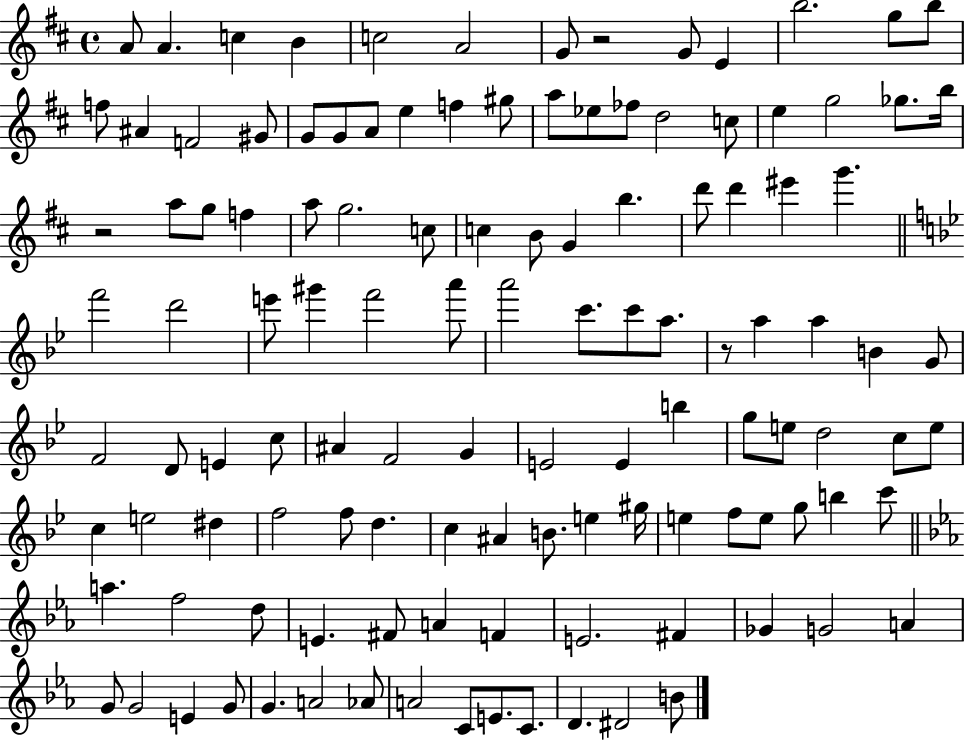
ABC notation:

X:1
T:
M:C
L:1/8
K:D
A A3 =c2 B2 | =c4 A4 | G z4 G E2 | b6 g b |
=f ^A2 =F4 ^G | G G A e2 =f2 ^g | a _e _f d4 =c | e2 g4 _g3/2 b/2 |
z4 a g =f2 | a g6 =c | =c2 B G2 b3 | d' d'2 ^e'2 g'3 ||
K:Bb
f'4 d'4 | =e' ^g'2 f'4 a' | a'4 c'3/2 c' a3/2 | z a2 a2 =B2 G |
F4 D =E2 c | ^A2 F4 G2 | =E4 =E2 =b2 | g =e d4 c =e |
c2 =e4 ^d2 | f4 f d3 | c2 ^A2 =B3/2 =e2 ^g/2 | =e2 f =e g =b2 c' ||
K:Cm
=a3 f4 d | =E3 ^F =A2 =F2 | =E6 ^F2 | _G2 =G4 =A2 |
G G4 =E2 G | G3 =A4 _A | =A4 C =E3/2 C3/2 | D3 ^D4 =B |]